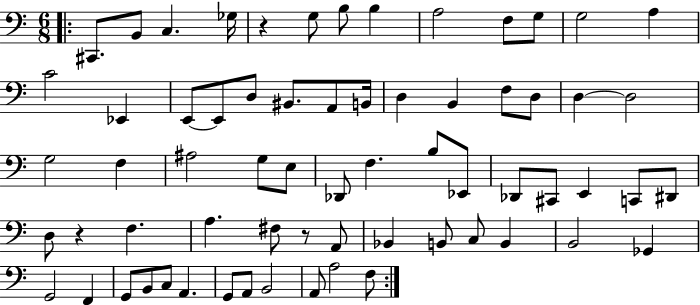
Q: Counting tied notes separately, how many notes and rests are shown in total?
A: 66